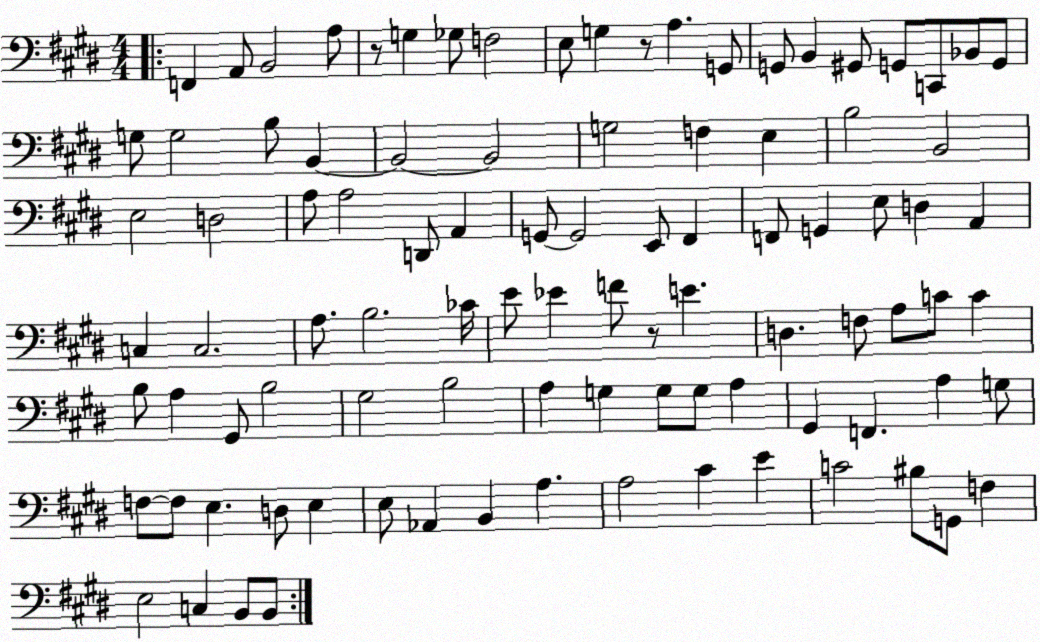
X:1
T:
M:4/4
L:1/8
K:E clef=bass
|: =F,,2 A,, B,,4 A, | z =G,2 _G, =F,4 | E, =G,2 z A,3 =G,, | =G,, B,,2 ^G,, =G,, =C,, _B,, =G,, |
=G, =G,4 B, B,,2- | B,,4- B,,4 | =G,4 =F,2 E,2 | B,4 B,,4 |
E,4 =D,4 | A, A,4 =D,, A,,2 | =G,,- =G,,4 E,, F,,2 | =F,, =G,,2 E, =D,2 A,,2 |
=C,2 =C,6 | A,3/2 B,6 _C/2 | E _E2 =F z =E3 | =D,3 =F, A, =C =C2 |
B, A,2 G,, B,4 | G,4 B,4 | A,2 =G,2 =G, =G, A,2 | G,,2 =F,,3 A,2 =G, |
=F,- =F, E,3 =D, E,2 | E, _A,,2 B,,2 =A,3 | A,4 C2 E2 | =C4 ^B, =G,, =F,2 |
E,4 =C,2 B,, B,, :|